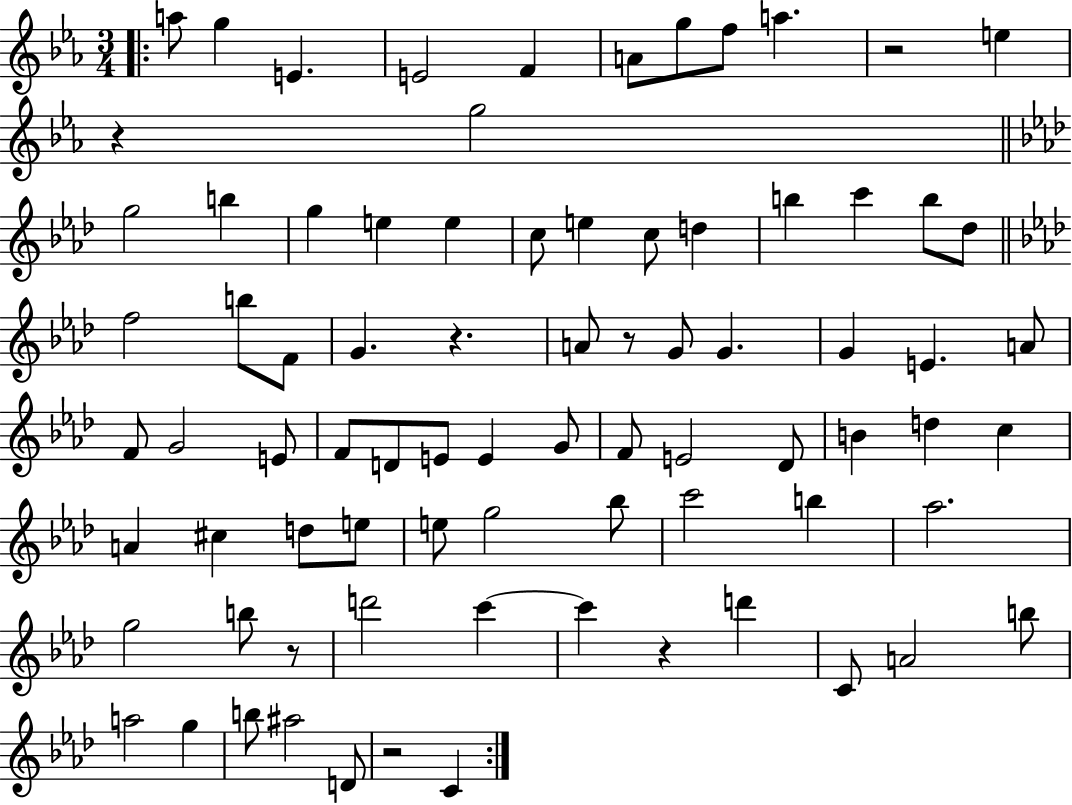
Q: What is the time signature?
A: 3/4